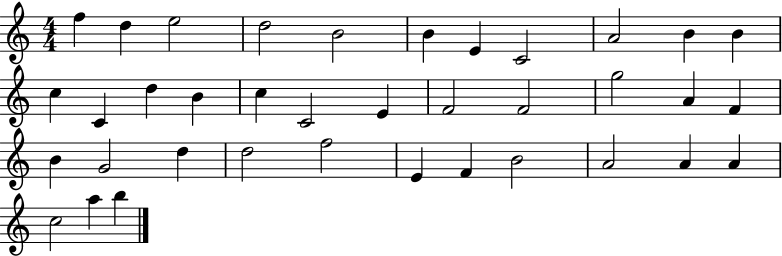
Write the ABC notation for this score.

X:1
T:
M:4/4
L:1/8
K:C
f2 d2 e4 | d4 B4 | B2 E2 C4 | A4 B2 B2 |
c2 C2 d2 B2 | c2 C4 E2 | F4 F4 | g4 A2 F2 |
B2 G4 d2 | d4 f4 | E2 F2 B4 | A4 A2 A2 |
c4 a2 b2 |]